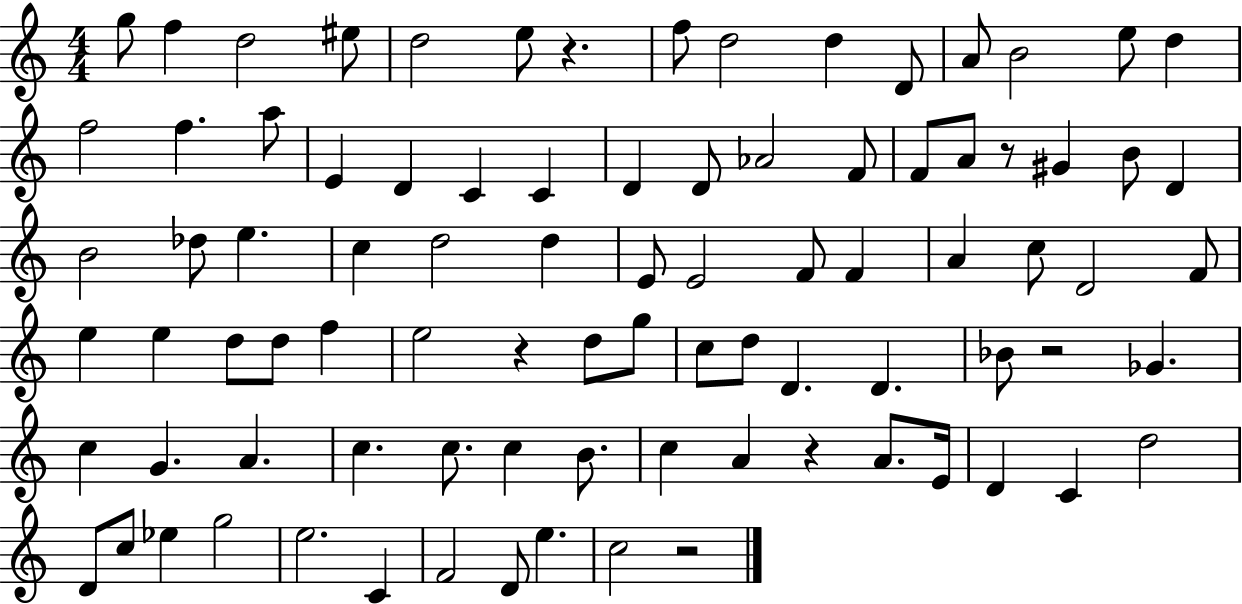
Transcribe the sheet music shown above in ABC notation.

X:1
T:
M:4/4
L:1/8
K:C
g f2 d4 ^e | d4 e z3 | f d4 d2 D | A B4 e d2 |
f4 f3 a | E2 D2 C2 C2 | D2 D _A4 F | F A z ^G2 B D2 |
B4 _d e3 | c2 d4 d2 | E E4 F F2 | A2 c D4 F |
e2 e2 d d f2 | e4 z2 d g | c d D3 D3 | _B z4 _G3 |
c2 G3 A3 | c3 c3/2 c2 B3/2 | c2 A2 z2 A3/2 E/2 | D2 C2 d4 |
D c _e2 g4 | e6 C2 | F4 D e3 | c4 z4 |]